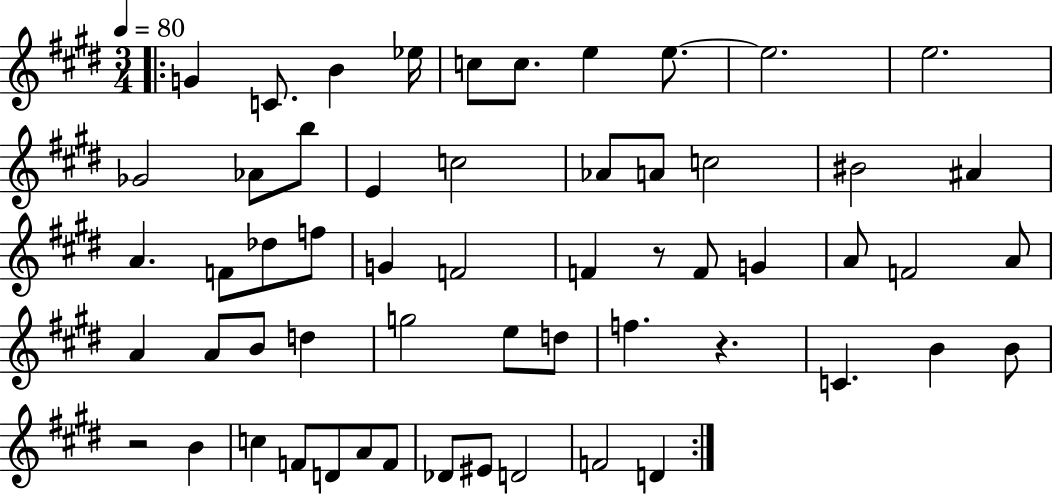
G4/q C4/e. B4/q Eb5/s C5/e C5/e. E5/q E5/e. E5/h. E5/h. Gb4/h Ab4/e B5/e E4/q C5/h Ab4/e A4/e C5/h B#4/h A#4/q A4/q. F4/e Db5/e F5/e G4/q F4/h F4/q R/e F4/e G4/q A4/e F4/h A4/e A4/q A4/e B4/e D5/q G5/h E5/e D5/e F5/q. R/q. C4/q. B4/q B4/e R/h B4/q C5/q F4/e D4/e A4/e F4/e Db4/e E#4/e D4/h F4/h D4/q